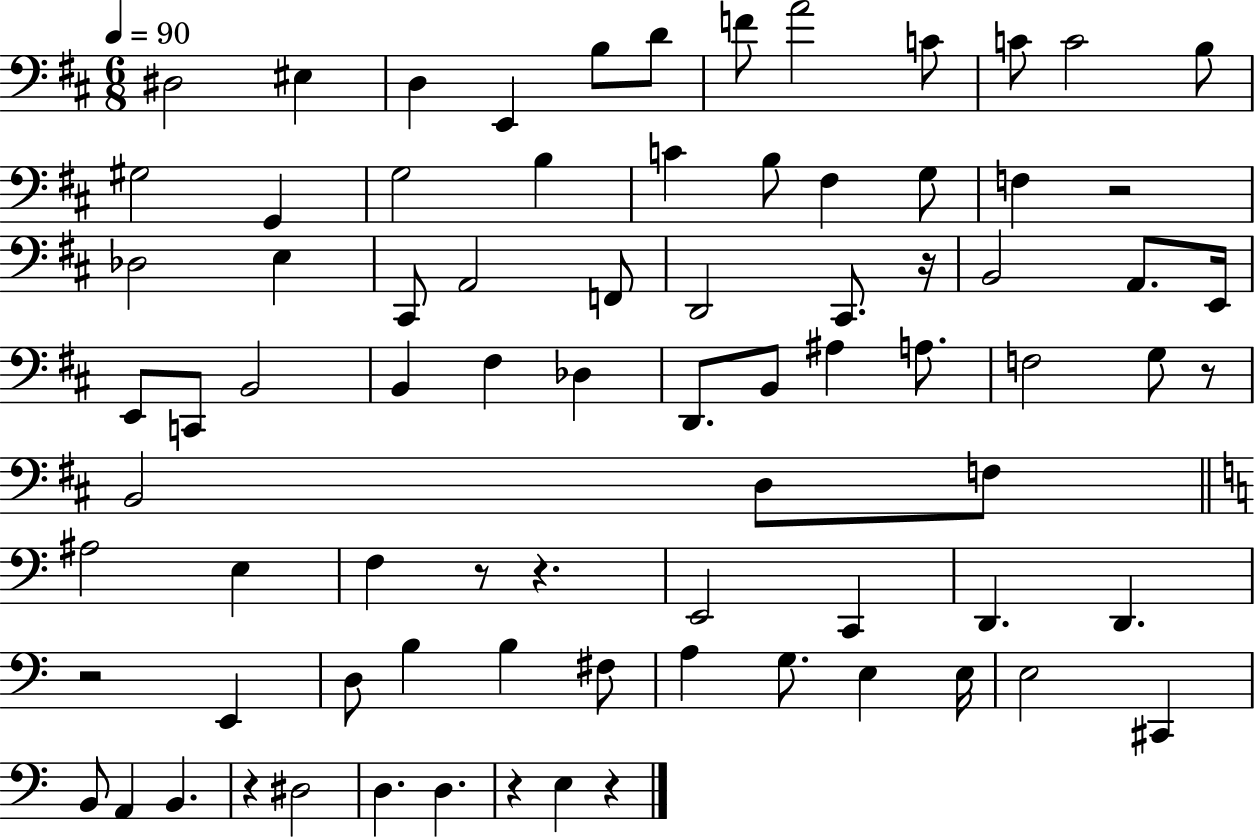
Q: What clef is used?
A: bass